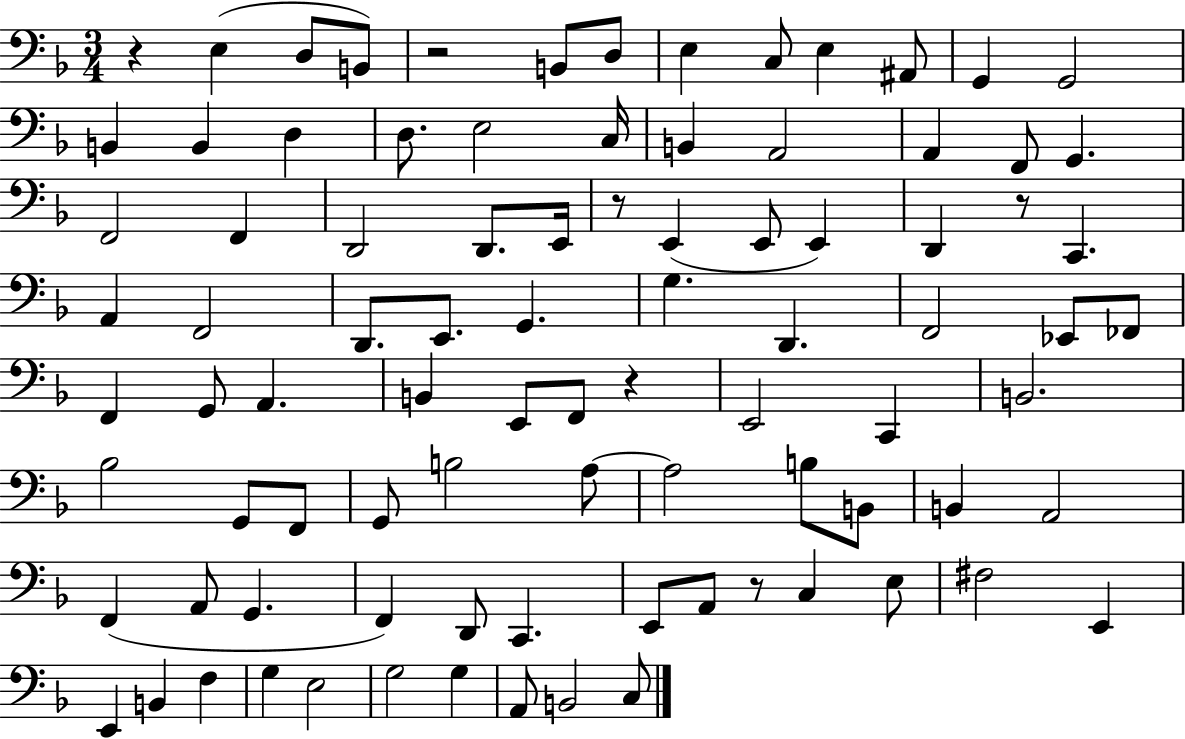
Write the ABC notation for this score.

X:1
T:
M:3/4
L:1/8
K:F clef=bass
z2 (E,2 D, =B,,) | z4 =B,, D, | E,2 C, E,2 ^A,, | G,,2 G,,4 |
=B,,2 =B,,2 D,2 | D,3/2 E,4 C,/2 | =B,,2 A,,4 | A,,2 F,, G,,3 |
F,,4 F,,2 | D,,4 D,,3/2 E,,/2 | z (E,,2 E,, E,,2) | D,,2 z C,,3 |
A,,2 F,,4 | D,,3/2 E,,3/2 G,,3 | G,3 D,,3 | F,,4 _E,, _F,, |
F,,2 G,, A,,3 | =B,,2 E,, F,, z2 | E,,4 C,,2 | =B,,6 |
B,4 G,, F,, | G,, =B,4 A,- | A,4 =B, =B,, | =B,,2 A,,4 |
(F,,2 A,, G,,3 | F,,2) D,, C,,3 | E,, A,, z C,2 E, | ^F,4 E,,2 |
E,,2 =B,,2 F,2 | G,2 E,4 | G,4 G,2 | A,, =B,,4 C, |]